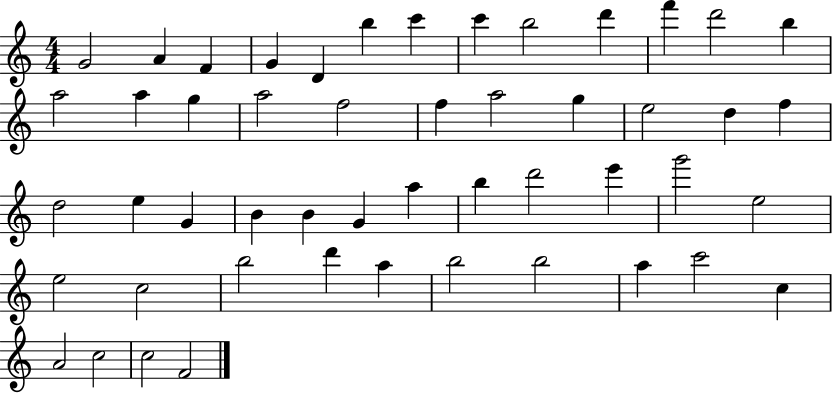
{
  \clef treble
  \numericTimeSignature
  \time 4/4
  \key c \major
  g'2 a'4 f'4 | g'4 d'4 b''4 c'''4 | c'''4 b''2 d'''4 | f'''4 d'''2 b''4 | \break a''2 a''4 g''4 | a''2 f''2 | f''4 a''2 g''4 | e''2 d''4 f''4 | \break d''2 e''4 g'4 | b'4 b'4 g'4 a''4 | b''4 d'''2 e'''4 | g'''2 e''2 | \break e''2 c''2 | b''2 d'''4 a''4 | b''2 b''2 | a''4 c'''2 c''4 | \break a'2 c''2 | c''2 f'2 | \bar "|."
}